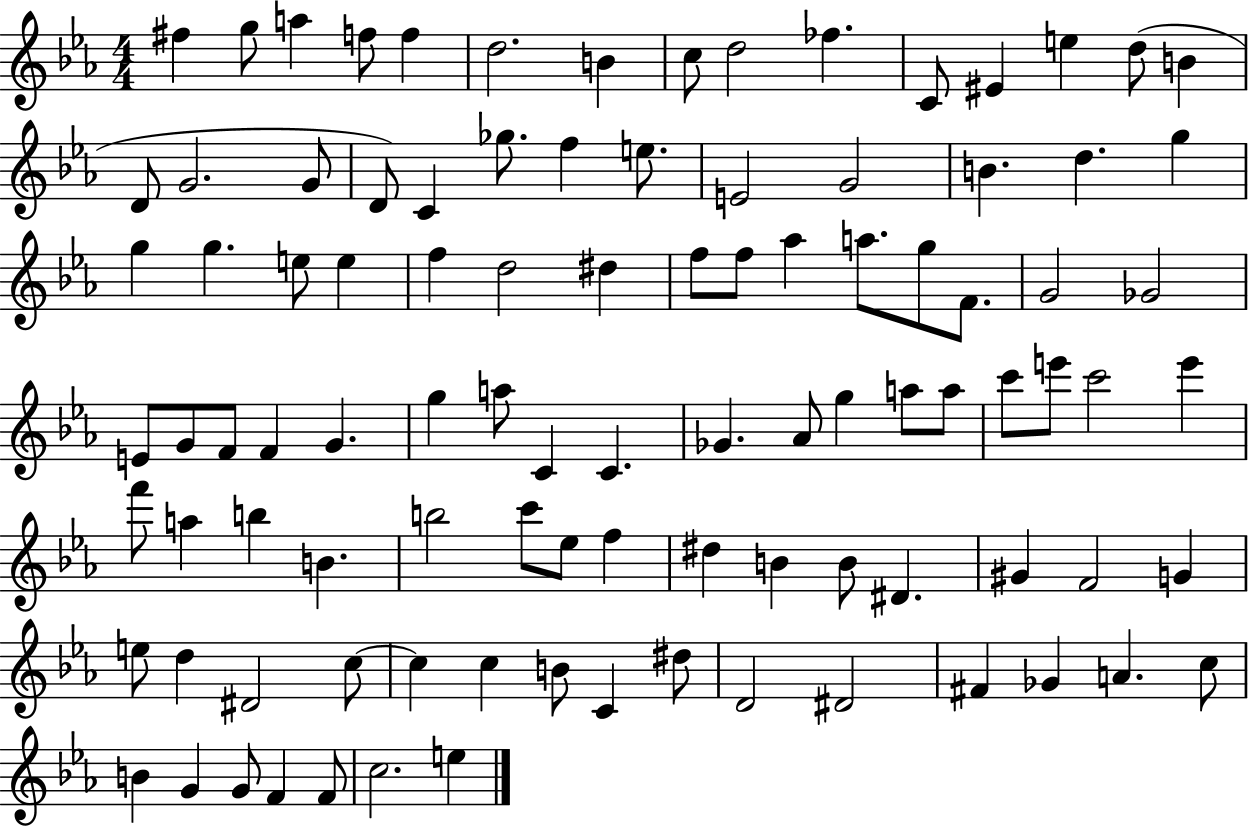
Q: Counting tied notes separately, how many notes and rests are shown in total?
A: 98